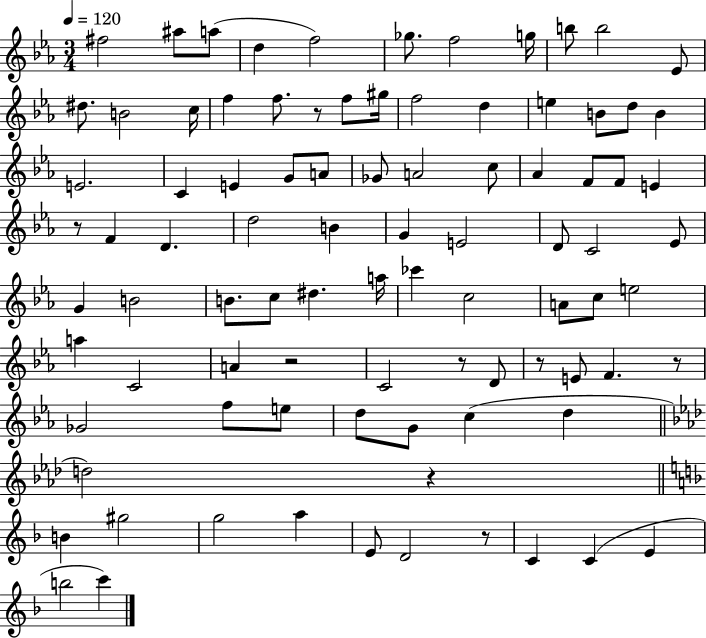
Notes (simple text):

F#5/h A#5/e A5/e D5/q F5/h Gb5/e. F5/h G5/s B5/e B5/h Eb4/e D#5/e. B4/h C5/s F5/q F5/e. R/e F5/e G#5/s F5/h D5/q E5/q B4/e D5/e B4/q E4/h. C4/q E4/q G4/e A4/e Gb4/e A4/h C5/e Ab4/q F4/e F4/e E4/q R/e F4/q D4/q. D5/h B4/q G4/q E4/h D4/e C4/h Eb4/e G4/q B4/h B4/e. C5/e D#5/q. A5/s Cb6/q C5/h A4/e C5/e E5/h A5/q C4/h A4/q R/h C4/h R/e D4/e R/e E4/e F4/q. R/e Gb4/h F5/e E5/e D5/e G4/e C5/q D5/q D5/h R/q B4/q G#5/h G5/h A5/q E4/e D4/h R/e C4/q C4/q E4/q B5/h C6/q